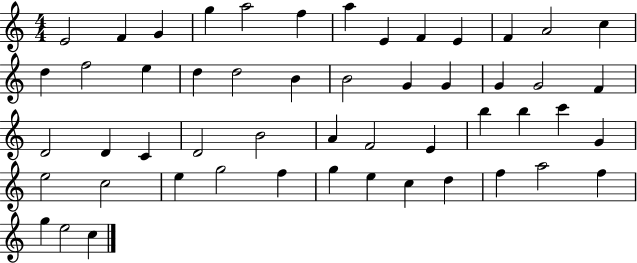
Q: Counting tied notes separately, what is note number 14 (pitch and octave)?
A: D5